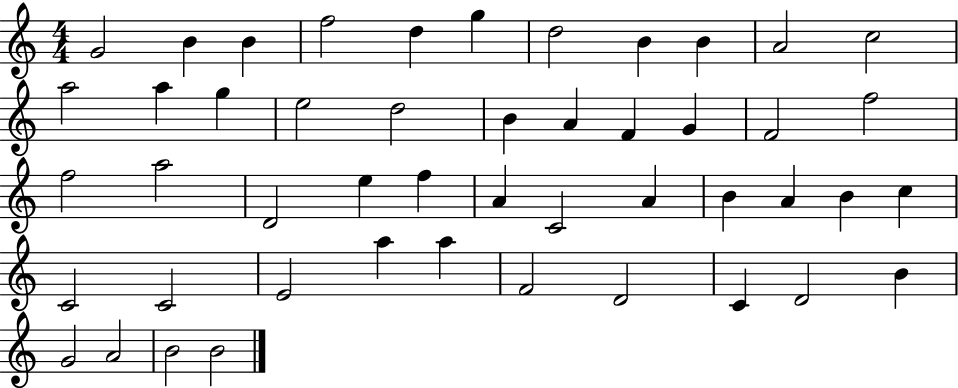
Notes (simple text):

G4/h B4/q B4/q F5/h D5/q G5/q D5/h B4/q B4/q A4/h C5/h A5/h A5/q G5/q E5/h D5/h B4/q A4/q F4/q G4/q F4/h F5/h F5/h A5/h D4/h E5/q F5/q A4/q C4/h A4/q B4/q A4/q B4/q C5/q C4/h C4/h E4/h A5/q A5/q F4/h D4/h C4/q D4/h B4/q G4/h A4/h B4/h B4/h